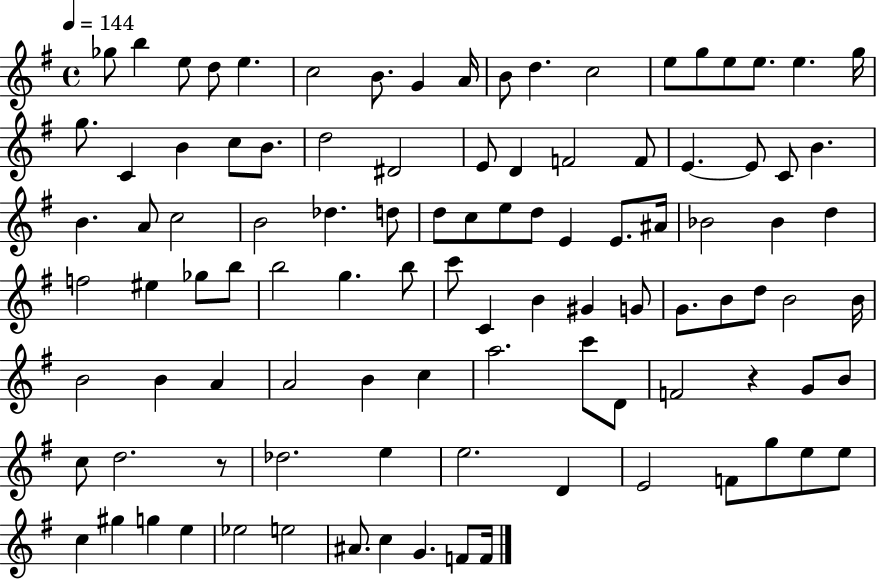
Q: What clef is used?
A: treble